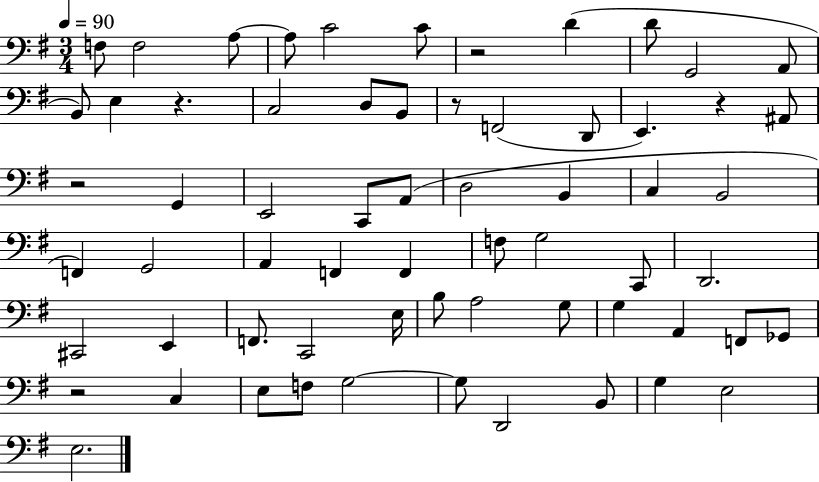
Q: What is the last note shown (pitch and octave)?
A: E3